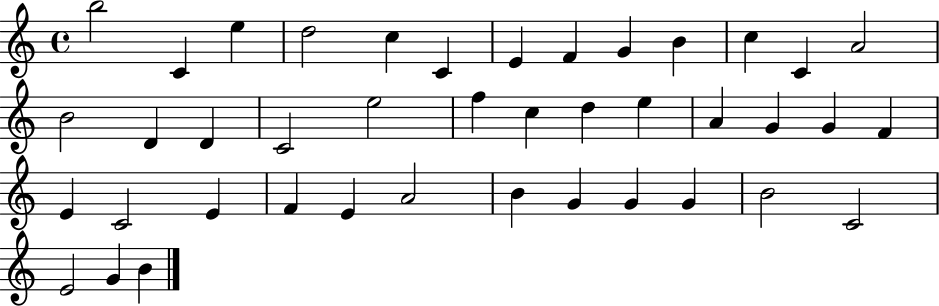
B5/h C4/q E5/q D5/h C5/q C4/q E4/q F4/q G4/q B4/q C5/q C4/q A4/h B4/h D4/q D4/q C4/h E5/h F5/q C5/q D5/q E5/q A4/q G4/q G4/q F4/q E4/q C4/h E4/q F4/q E4/q A4/h B4/q G4/q G4/q G4/q B4/h C4/h E4/h G4/q B4/q